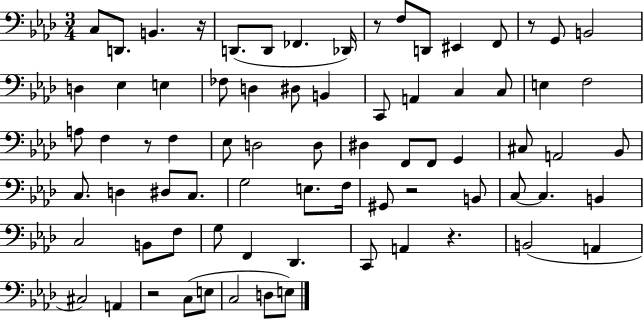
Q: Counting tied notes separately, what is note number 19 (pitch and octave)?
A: D#3